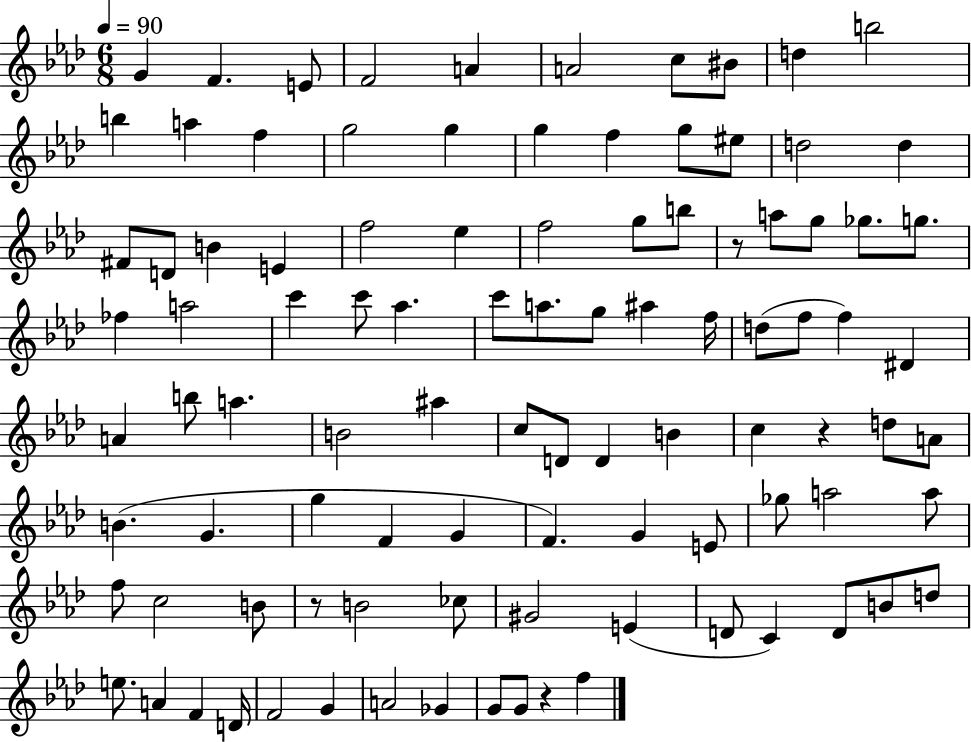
G4/q F4/q. E4/e F4/h A4/q A4/h C5/e B#4/e D5/q B5/h B5/q A5/q F5/q G5/h G5/q G5/q F5/q G5/e E#5/e D5/h D5/q F#4/e D4/e B4/q E4/q F5/h Eb5/q F5/h G5/e B5/e R/e A5/e G5/e Gb5/e. G5/e. Fb5/q A5/h C6/q C6/e Ab5/q. C6/e A5/e. G5/e A#5/q F5/s D5/e F5/e F5/q D#4/q A4/q B5/e A5/q. B4/h A#5/q C5/e D4/e D4/q B4/q C5/q R/q D5/e A4/e B4/q. G4/q. G5/q F4/q G4/q F4/q. G4/q E4/e Gb5/e A5/h A5/e F5/e C5/h B4/e R/e B4/h Cb5/e G#4/h E4/q D4/e C4/q D4/e B4/e D5/e E5/e. A4/q F4/q D4/s F4/h G4/q A4/h Gb4/q G4/e G4/e R/q F5/q